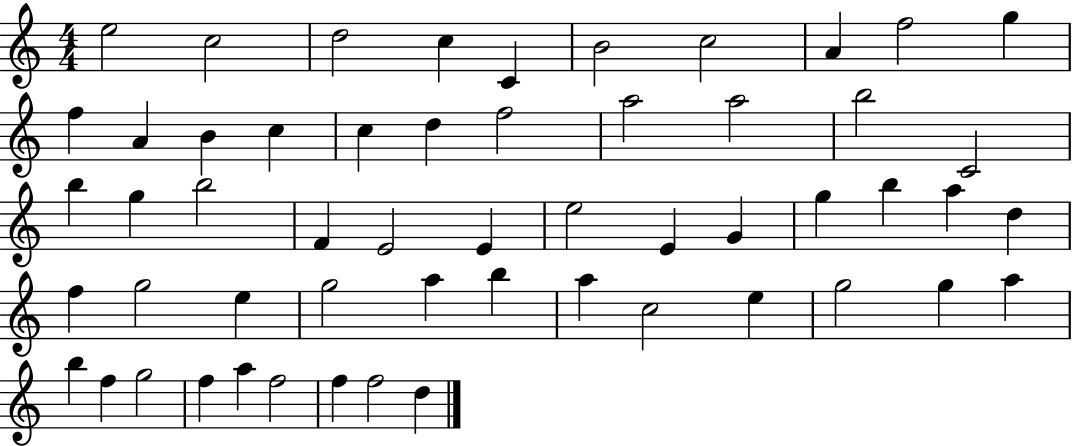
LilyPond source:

{
  \clef treble
  \numericTimeSignature
  \time 4/4
  \key c \major
  e''2 c''2 | d''2 c''4 c'4 | b'2 c''2 | a'4 f''2 g''4 | \break f''4 a'4 b'4 c''4 | c''4 d''4 f''2 | a''2 a''2 | b''2 c'2 | \break b''4 g''4 b''2 | f'4 e'2 e'4 | e''2 e'4 g'4 | g''4 b''4 a''4 d''4 | \break f''4 g''2 e''4 | g''2 a''4 b''4 | a''4 c''2 e''4 | g''2 g''4 a''4 | \break b''4 f''4 g''2 | f''4 a''4 f''2 | f''4 f''2 d''4 | \bar "|."
}